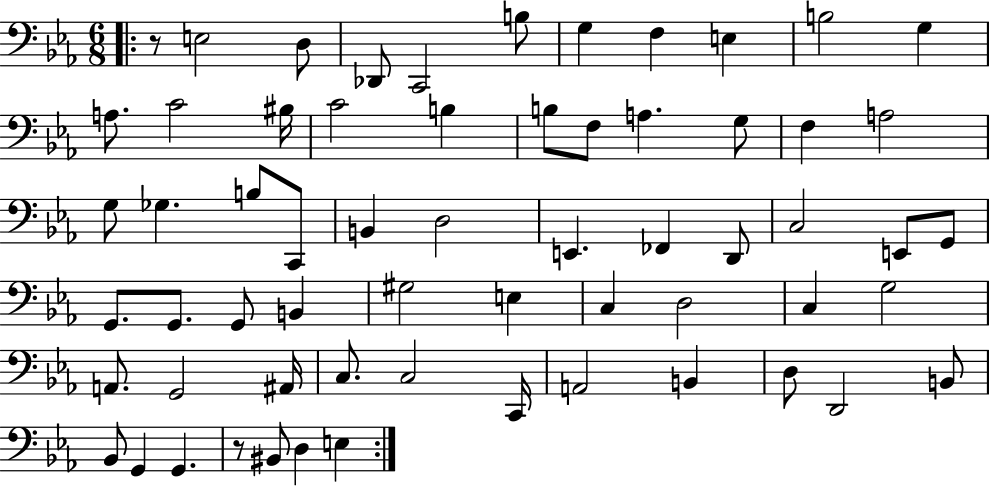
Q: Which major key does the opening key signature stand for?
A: Eb major